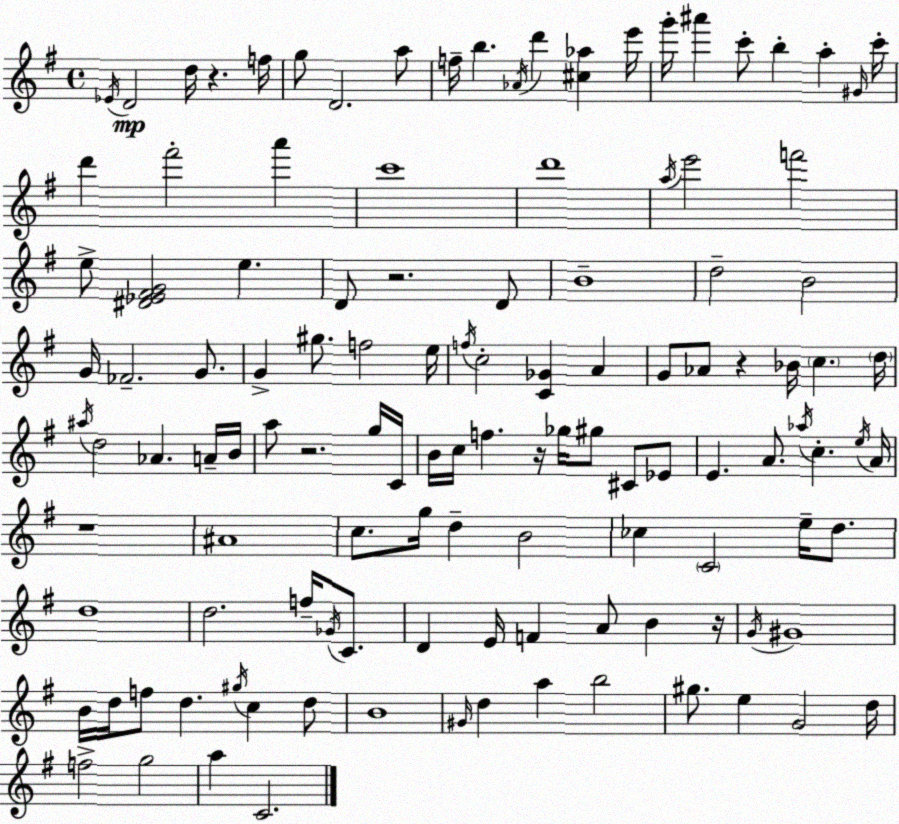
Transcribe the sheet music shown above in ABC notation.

X:1
T:
M:C
L:1/8
K:G
{/_E/2} !mp!D4 d/2 z3 =f/2 | g D6 a | !tenuto!=f/2 b3 {/_A/2} d'2 [^c_a]2 e'/2 | .g'/2 ^a'2 .c' .b2 .=a2 {^G/2} .c'/2 |
d'2 .f'4 a'2 | c'8 | d'8 | {/a/2} e'4 =f'4 |
!accent!e [^D_EFG]4 =e3 | D z6 D | !tenuto!B8 | !tenuto!d4 B4 |
G/2 !tenuto!_F6 G3/2 | !accent!G2 ^g3/2 =f4 e/2 | {/=f/2} .c4 [C_G]2 A2 | G _A z2 _B/2 c3 d/2 |
{/^a/2} d4 _A3 !tenuto!=A/2 B/2 | a z6 g/2 C/2 | B/2 c/2 =f3 z/2 _g/2 ^g ^C _E | E3 A3/2 {/_a/2} .c3 {/e/2} =A/2 |
z8 | ^A8 | c3/2 g/2 !tenuto!d2 B4 | _c2 =C4 !tenuto!e/2 d3/2 |
d8 | d6 !tenuto!=f/2 {/_G/2} C3/2 | D2 E/2 =F2 A B2 z/2 | {/G/2} ^G8 |
B/2 d/2 =f d3 {/^g/2} c2 d | B8 | {^G/2} d2 a2 b4 | ^g3/2 e2 =G4 d/2 |
!accent!=f4 g4 | a2 C6 |]